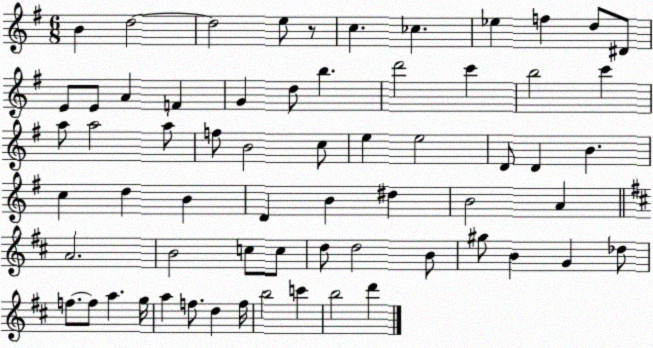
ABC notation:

X:1
T:
M:6/8
L:1/8
K:G
B2 d4- | d4 e z | c3 _c3 | _e2 =f2 d ^D |
E E A2 =F2 | G2 d b3 | d'4 c'2 | b4 c'2 |
a a4 a | =f B4 c | e2 e4 | D D2 B3 |
c2 d2 B2 | D2 B2 ^d2 | B4 A2 ||
K:D
A6 | B4 =c =c | d d4 B | ^g B2 =G2 _d |
=f3/2- =f a3 g/2 | a2 =f3/2 d2 =f/2 | b4 =c'2 | b4 d'2 |]